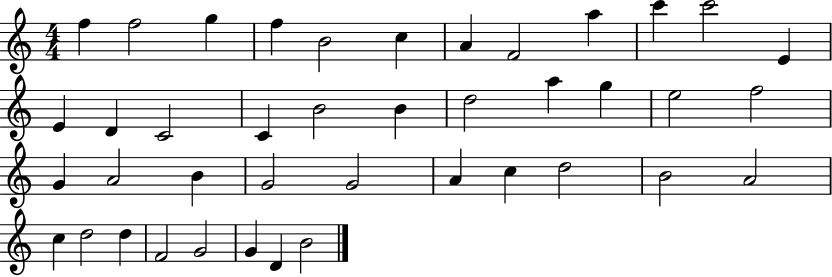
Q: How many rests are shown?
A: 0